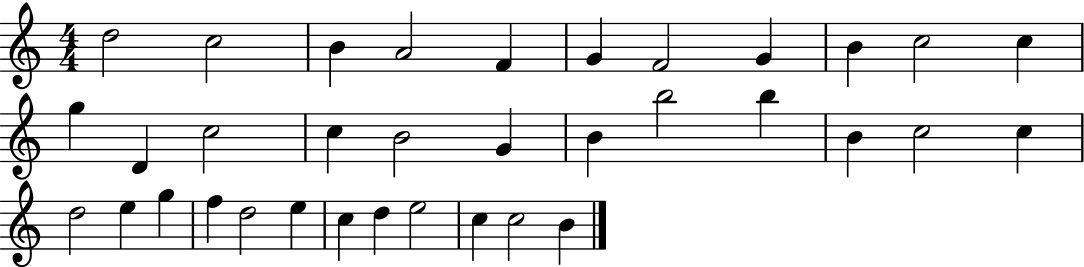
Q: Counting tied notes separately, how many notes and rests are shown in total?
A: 35